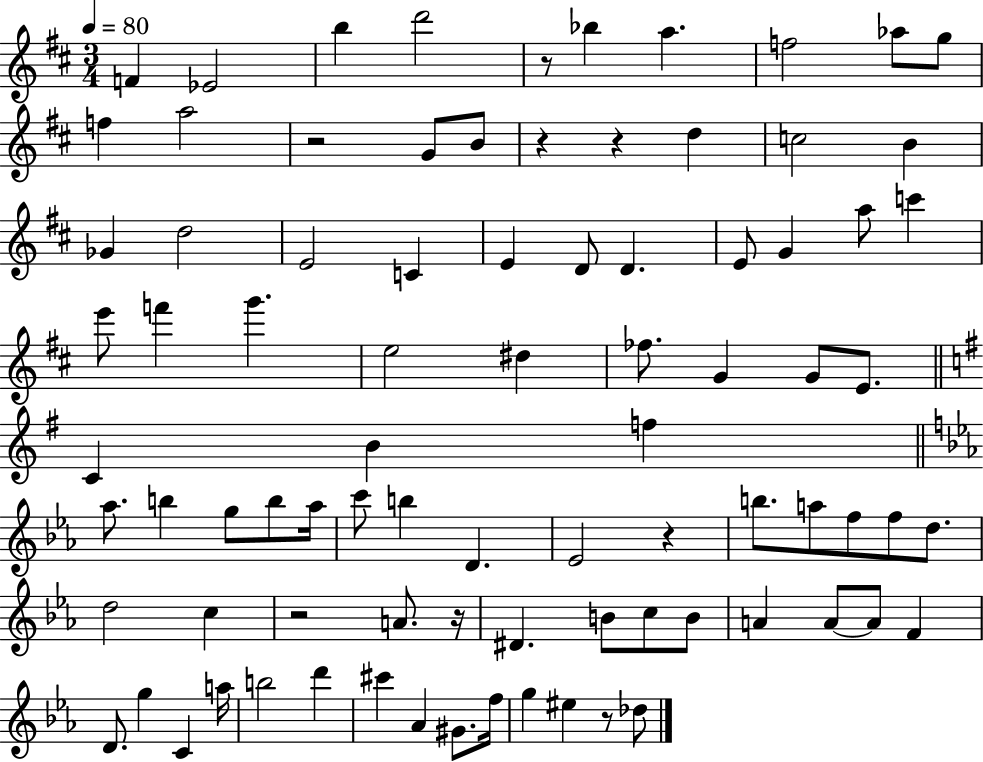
{
  \clef treble
  \numericTimeSignature
  \time 3/4
  \key d \major
  \tempo 4 = 80
  f'4 ees'2 | b''4 d'''2 | r8 bes''4 a''4. | f''2 aes''8 g''8 | \break f''4 a''2 | r2 g'8 b'8 | r4 r4 d''4 | c''2 b'4 | \break ges'4 d''2 | e'2 c'4 | e'4 d'8 d'4. | e'8 g'4 a''8 c'''4 | \break e'''8 f'''4 g'''4. | e''2 dis''4 | fes''8. g'4 g'8 e'8. | \bar "||" \break \key g \major c'4 b'4 f''4 | \bar "||" \break \key ees \major aes''8. b''4 g''8 b''8 aes''16 | c'''8 b''4 d'4. | ees'2 r4 | b''8. a''8 f''8 f''8 d''8. | \break d''2 c''4 | r2 a'8. r16 | dis'4. b'8 c''8 b'8 | a'4 a'8~ a'8 f'4 | \break d'8. g''4 c'4 a''16 | b''2 d'''4 | cis'''4 aes'4 gis'8. f''16 | g''4 eis''4 r8 des''8 | \break \bar "|."
}